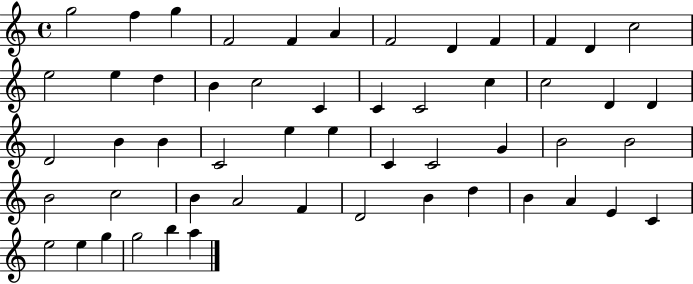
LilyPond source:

{
  \clef treble
  \time 4/4
  \defaultTimeSignature
  \key c \major
  g''2 f''4 g''4 | f'2 f'4 a'4 | f'2 d'4 f'4 | f'4 d'4 c''2 | \break e''2 e''4 d''4 | b'4 c''2 c'4 | c'4 c'2 c''4 | c''2 d'4 d'4 | \break d'2 b'4 b'4 | c'2 e''4 e''4 | c'4 c'2 g'4 | b'2 b'2 | \break b'2 c''2 | b'4 a'2 f'4 | d'2 b'4 d''4 | b'4 a'4 e'4 c'4 | \break e''2 e''4 g''4 | g''2 b''4 a''4 | \bar "|."
}